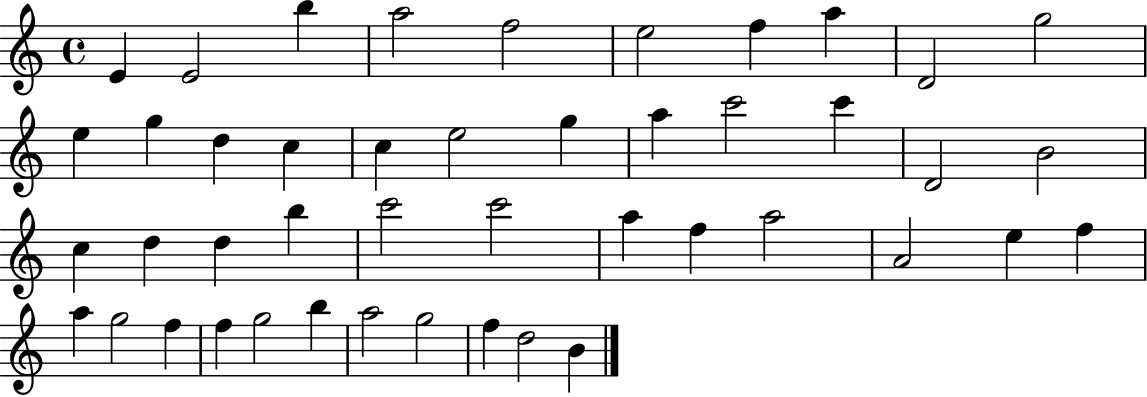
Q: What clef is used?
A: treble